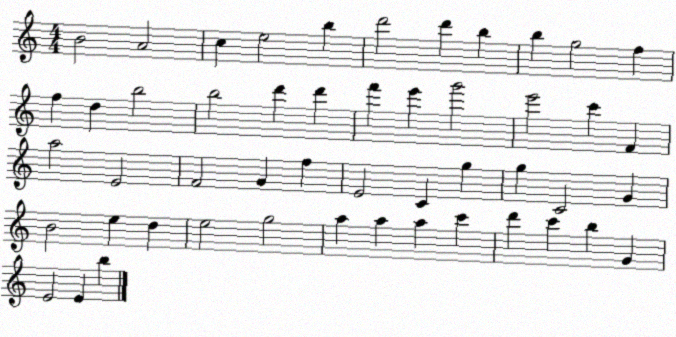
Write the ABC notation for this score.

X:1
T:
M:4/4
L:1/8
K:C
B4 A4 | c2 e4 b2 | d'4 d'2 b2 | b2 g4 f2 |
f2 d2 b4 | b4 d'2 d'2 | f'2 e'2 g'4 | e'4 c'2 F2 |
a4 E4 | F4 G2 f2 | E4 C2 g2 | g2 C4 G2 |
B4 e2 d2 | e4 g4 | a2 a2 a2 c'2 | d'2 c'2 b2 G2 |
E4 E2 b2 |]